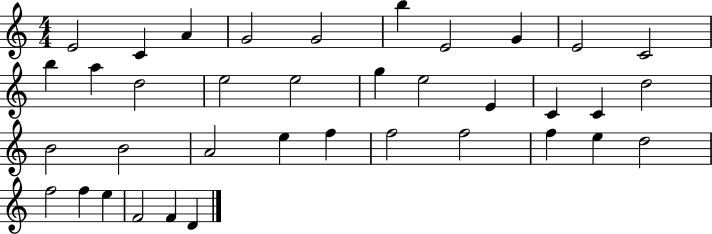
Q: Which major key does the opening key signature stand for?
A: C major